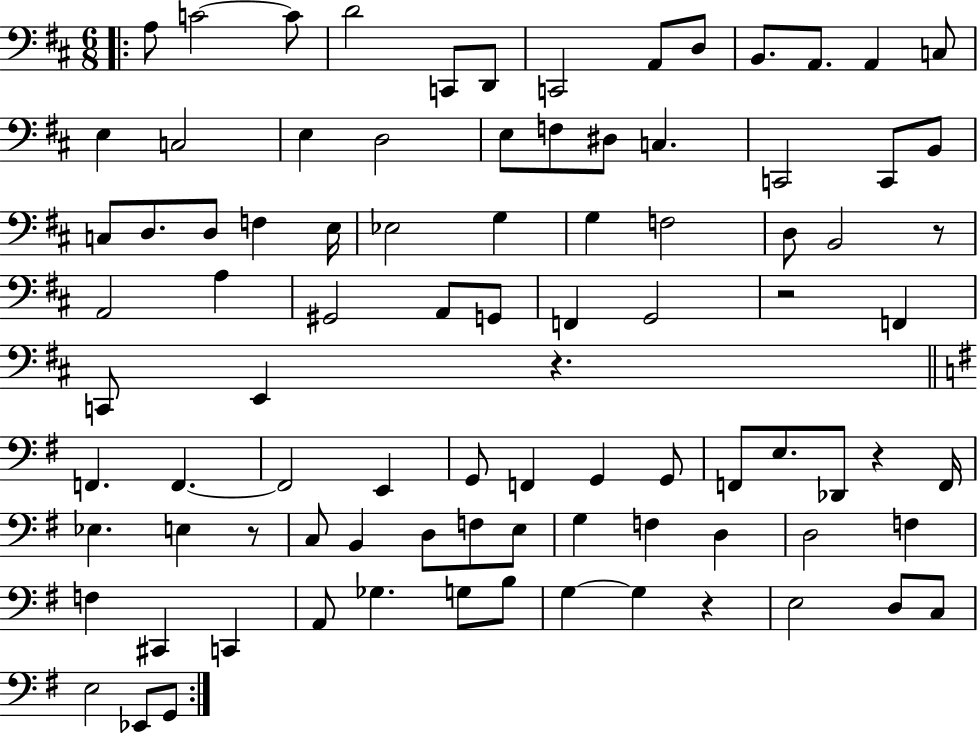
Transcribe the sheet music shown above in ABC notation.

X:1
T:
M:6/8
L:1/8
K:D clef=bass
|: A, =C4- =C | D4 =C,, D,, | =C,,4 A,, D, | B,,3/2 A,,3/2 A,,2 =C, |
E,2 =C,4 | E,2 D,4 | E, =F, ^D, =C,3 | =C,,4 =C,, B,, |
=C, D,3/2 D, =F,2 E,/2 | _E,4 G,2 | G,2 =F,4 | D, B,,4 z |
A,,4 A,2 | ^G,,4 A,, =G,, | =F,,2 G,,4 | z4 =F,,2 |
=C,, E,,2 z3 ||
K:G clef=bass
=F,,3 =F,,3- | =F,,4 E,,2 | G,, =F,,2 G,,2 G,, | =F,, E,3/2 _D,, z2 =F,,/2 |
_E,3 =E,2 z | C, B,,2 D, =F, E, | G,2 =F,2 D,2 | D,4 =F,2 |
=F,2 ^C,,2 =C,,2 | A,, _G,3 =G, B, | G,2- G,2 z2 | E,4 D, C, |
E,4 _E,, G,, :|